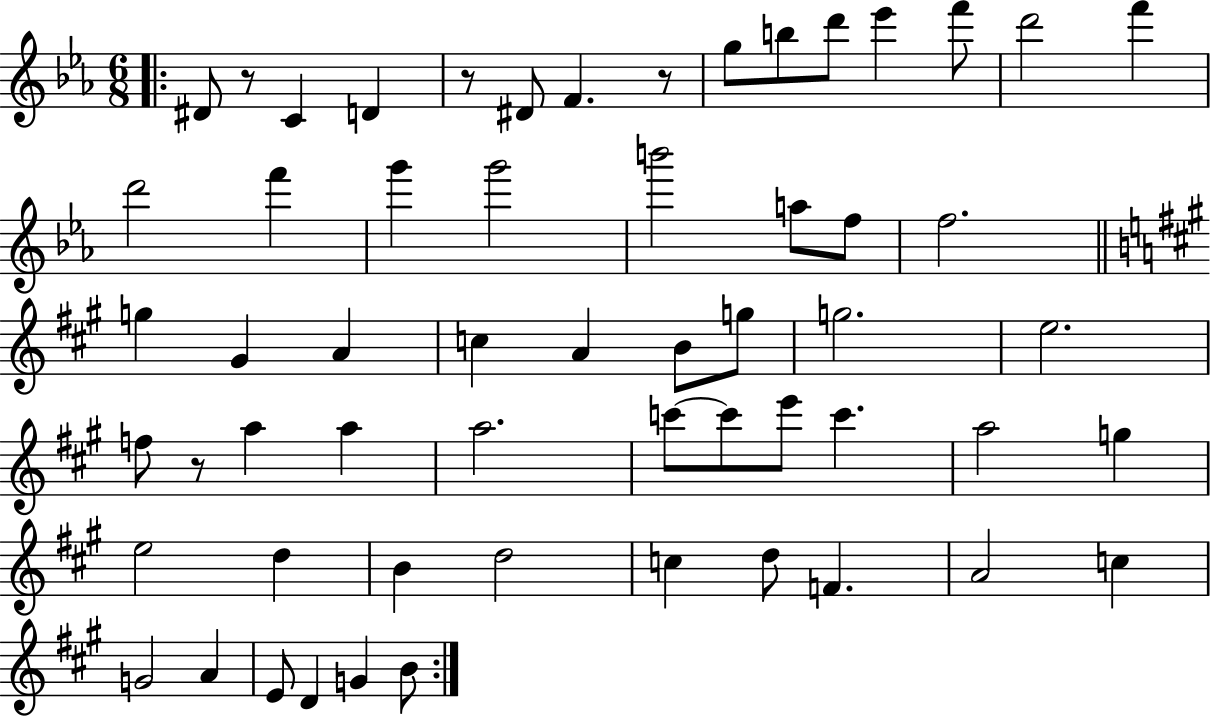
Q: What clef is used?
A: treble